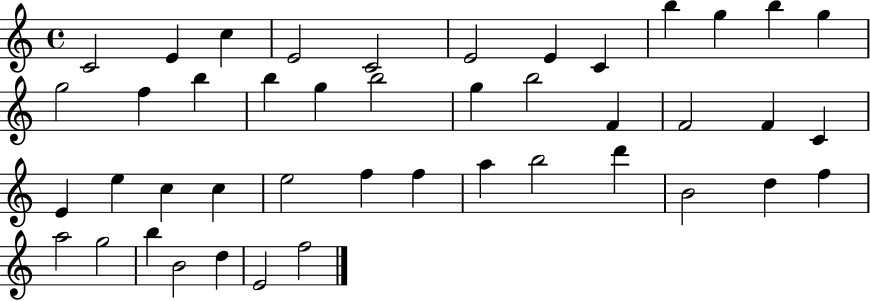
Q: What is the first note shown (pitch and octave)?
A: C4